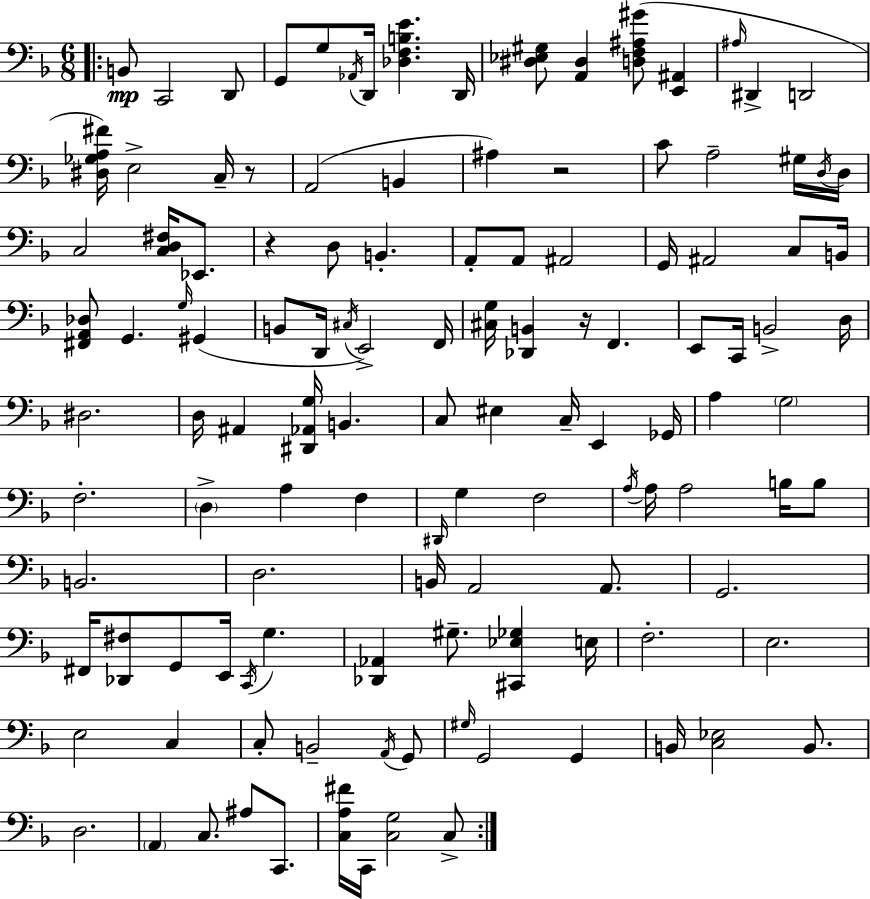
B2/e C2/h D2/e G2/e G3/e {Ab2/s} D2/s [Db3,F3,B3,E4]/q. D2/s [D#3,Eb3,G#3]/e [A2,D#3]/q [D3,F3,A#3,G#4]/e [E2,A#2]/q {A#3/s} D#2/q D2/h [D#3,Gb3,A3,F#4]/s E3/h C3/s R/e A2/h B2/q A#3/q R/h C4/e A3/h G#3/s {D3/s} D3/s C3/h [C3,D3,F#3]/s Eb2/e. R/q D3/e B2/q. A2/e A2/e A#2/h G2/s A#2/h C3/e B2/s [F#2,A2,Db3]/e G2/q. {G3/s} G#2/q B2/e D2/s {C#3/s} E2/h F2/s [C#3,G3]/s [Db2,B2]/q R/s F2/q. E2/e C2/s B2/h D3/s D#3/h. D3/s A#2/q [D#2,Ab2,G3]/s B2/q. C3/e E#3/q C3/s E2/q Gb2/s A3/q G3/h F3/h. D3/q A3/q F3/q {D#2/s} G3/q F3/h {A3/s} A3/s A3/h B3/s B3/e B2/h. D3/h. B2/s A2/h A2/e. G2/h. F#2/s [Db2,F#3]/e G2/e E2/s {C2/s} G3/q. [Db2,Ab2]/q G#3/e. [C#2,Eb3,Gb3]/q E3/s F3/h. E3/h. E3/h C3/q C3/e B2/h {A2/s} G2/e {G#3/s} G2/h G2/q B2/s [C3,Eb3]/h B2/e. D3/h. A2/q C3/e. A#3/e C2/e. [C3,A3,F#4]/s C2/s [C3,G3]/h C3/e